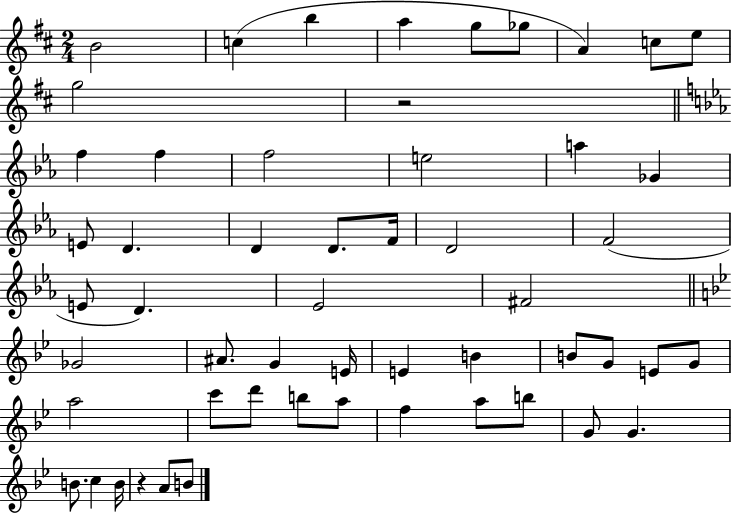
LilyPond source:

{
  \clef treble
  \numericTimeSignature
  \time 2/4
  \key d \major
  b'2 | c''4( b''4 | a''4 g''8 ges''8 | a'4) c''8 e''8 | \break g''2 | r2 | \bar "||" \break \key ees \major f''4 f''4 | f''2 | e''2 | a''4 ges'4 | \break e'8 d'4. | d'4 d'8. f'16 | d'2 | f'2( | \break e'8 d'4.) | ees'2 | fis'2 | \bar "||" \break \key g \minor ges'2 | ais'8. g'4 e'16 | e'4 b'4 | b'8 g'8 e'8 g'8 | \break a''2 | c'''8 d'''8 b''8 a''8 | f''4 a''8 b''8 | g'8 g'4. | \break b'8. c''4 b'16 | r4 a'8 b'8 | \bar "|."
}